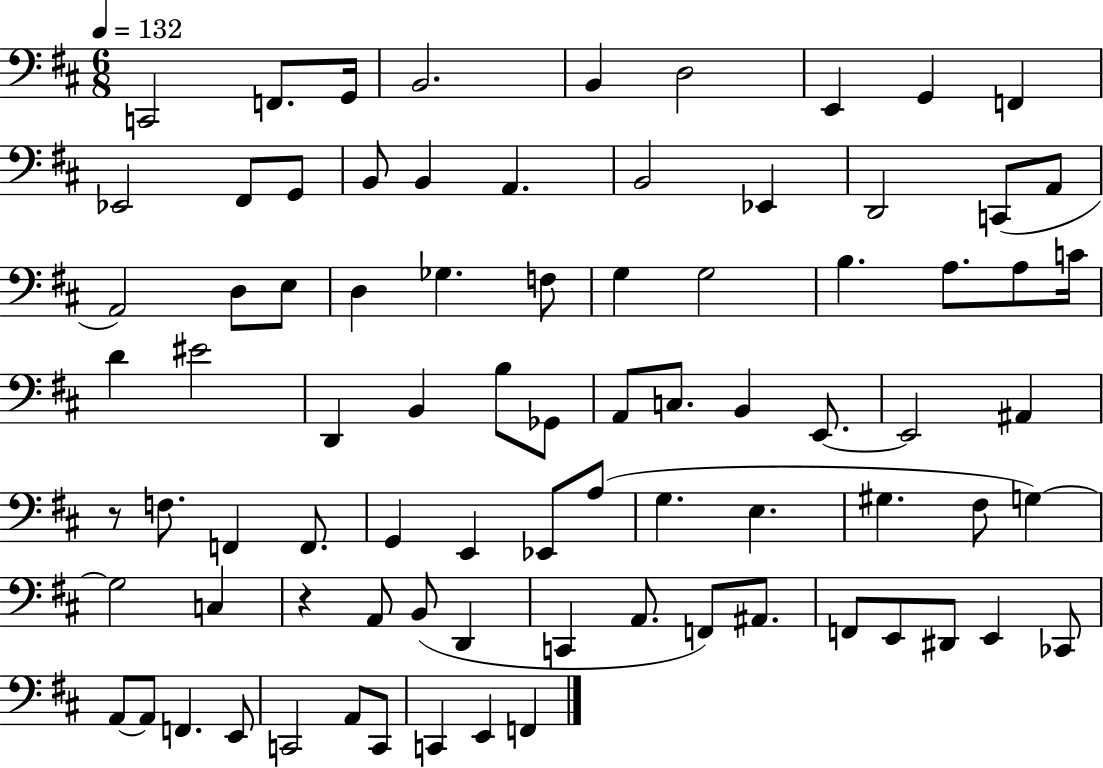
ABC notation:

X:1
T:
M:6/8
L:1/8
Q:1/4=132
K:D clef=bass
=C,,4 =F,,3/2 G,,/2 | B,,6 | B,,2 D,4 | E,,2 G,,2 =F,,2 |
_E,,4 F,, G,, | B,, B,,2 A,,3 | B,,4 _E,,2 | D,,4 (=C,, A,, |
A,,4) D, E, | D,2 _G,3 =F, | G,2 G,4 | B,3 A,3/2 A, =C/2 |
D2 ^E4 | D,,2 B,,2 B, _G,, | A,, =C,3/2 B,,2 E,,3/2- | E,,4 ^A,,2 |
z =F,3/2 =F,,2 =F,,3/2 | G,,2 E,,2 _E,, (A, | G,3 E,3 | ^G,3 F, =G,2-) |
G,4 =C,2 | z2 A,, (B,, D,,2 | =C,,2 A,,3/2 =F,,) ^A,,3/2 | =F,, E,, ^D,, E,,2 _C,, |
A,,- A,, =F,,3 E,, | =C,,4 A,, =C,, | =C,,2 E,,2 =F,,2 |]